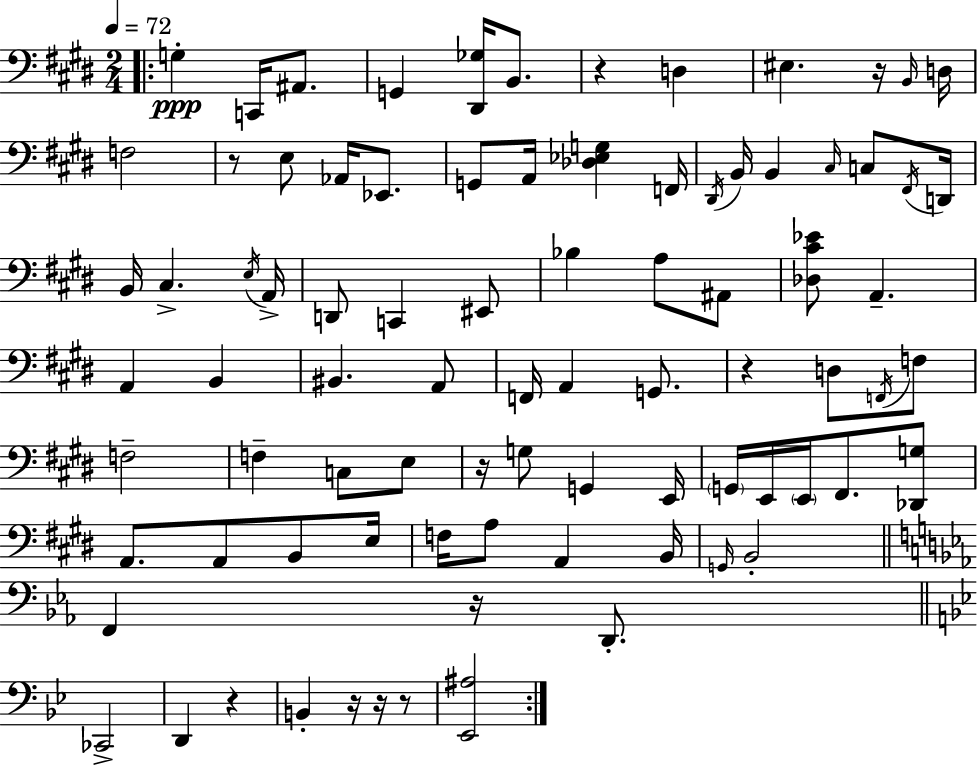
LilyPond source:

{
  \clef bass
  \numericTimeSignature
  \time 2/4
  \key e \major
  \tempo 4 = 72
  \repeat volta 2 { \bar ".|:" g4-.\ppp c,16 ais,8. | g,4 <dis, ges>16 b,8. | r4 d4 | eis4. r16 \grace { b,16 } d16 | \break f2 | r8 e8 aes,16 ees,8. | g,8 a,16 <des ees g>4 f,16 | \acciaccatura { dis,16 } b,16 b,4 \grace { cis16 } c8 \acciaccatura { fis,16 } d,16 | \break b,16 cis4.-> \acciaccatura { e16 } a,16-> | d,8 c,4 eis,8 | bes4 a8 ais,8 | <des cis' ees'>8 a,4.-- | \break a,4 b,4 | bis,4. a,8 | f,16 a,4 g,8. | r4 d8 \acciaccatura { f,16 } f8 | \break f2-- | f4-- c8 e8 | r16 g8 g,4 e,16 | \parenthesize g,16 e,16 \parenthesize e,16 fis,8. <des, g>8 | \break a,8. a,8 b,8 e16 | f16 a8 a,4 b,16 | \grace { g,16 } b,2-. | \bar "||" \break \key ees \major f,4 r16 d,8.-. | \bar "||" \break \key g \minor ces,2-> | d,4 r4 | b,4-. r16 r16 r8 | <ees, ais>2 | \break }
}